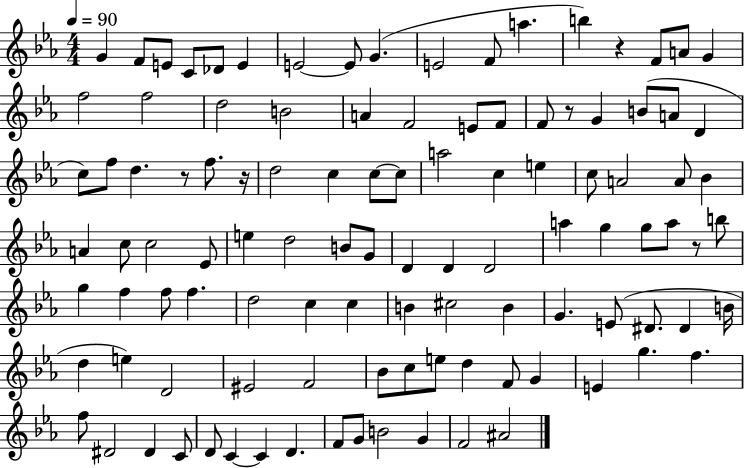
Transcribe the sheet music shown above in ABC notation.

X:1
T:
M:4/4
L:1/8
Q:1/4=90
K:Eb
G2 F =E C _D =E2 | =E4- =E (G3 | =E4 F =a3 | =b2) z2 F =A G2 |
f4 f4 | d4 =B4 | =A2 F4 =E F | F z G2 (=B =A D2 |
c) f d3 z f3/2 z/2 | d4 c2 c- c | =a4 c2 =e2 | c =A4 =A B2 |
=A2 c c4 E | =e2 d4 =B G | D2 D2 D4 | =a2 g2 g =a z =b |
g2 f2 f f3 | d4 c2 c2 | =B2 ^c4 =B2 | G3 (=E ^D3/2 ^D2 =B/2 |
d2 =e2) D4 | ^E4 F4 | B c =e d2 F G2 | =E2 g3 f3 |
f ^D4 ^D2 C | D C2- C2 D3 | F G =B4 G2 | F4 ^A4 |]